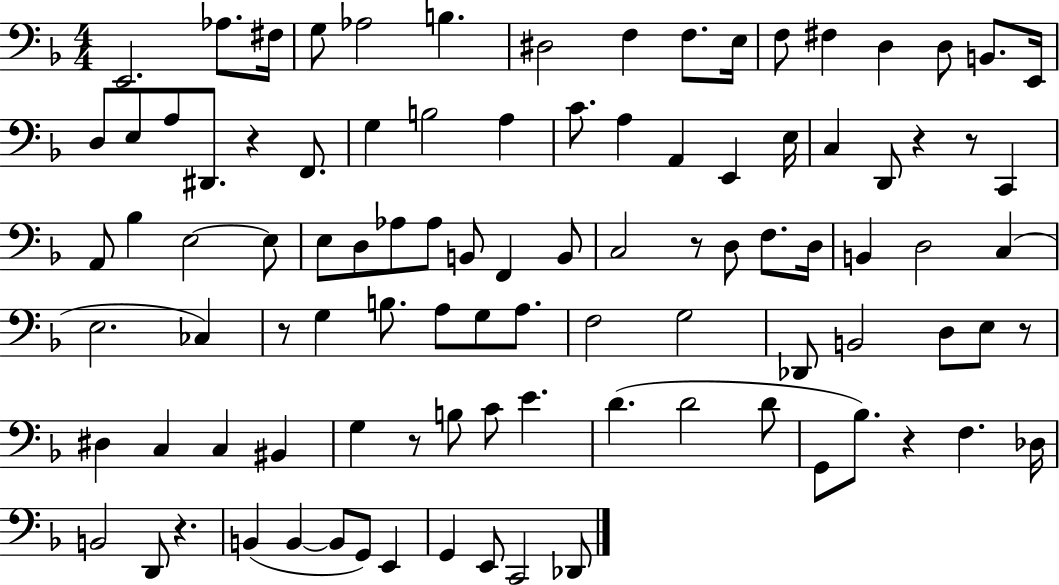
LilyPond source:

{
  \clef bass
  \numericTimeSignature
  \time 4/4
  \key f \major
  e,2. aes8. fis16 | g8 aes2 b4. | dis2 f4 f8. e16 | f8 fis4 d4 d8 b,8. e,16 | \break d8 e8 a8 dis,8. r4 f,8. | g4 b2 a4 | c'8. a4 a,4 e,4 e16 | c4 d,8 r4 r8 c,4 | \break a,8 bes4 e2~ e8 | e8 d8 aes8 aes8 b,8 f,4 b,8 | c2 r8 d8 f8. d16 | b,4 d2 c4( | \break e2. ces4) | r8 g4 b8. a8 g8 a8. | f2 g2 | des,8 b,2 d8 e8 r8 | \break dis4 c4 c4 bis,4 | g4 r8 b8 c'8 e'4. | d'4.( d'2 d'8 | g,8 bes8.) r4 f4. des16 | \break b,2 d,8 r4. | b,4( b,4~ b,8 g,8) e,4 | g,4 e,8 c,2 des,8 | \bar "|."
}